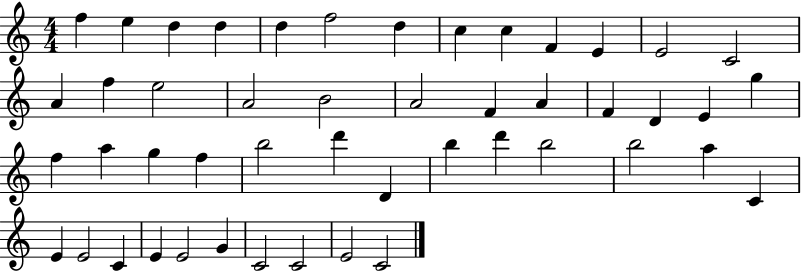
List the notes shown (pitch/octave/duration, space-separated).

F5/q E5/q D5/q D5/q D5/q F5/h D5/q C5/q C5/q F4/q E4/q E4/h C4/h A4/q F5/q E5/h A4/h B4/h A4/h F4/q A4/q F4/q D4/q E4/q G5/q F5/q A5/q G5/q F5/q B5/h D6/q D4/q B5/q D6/q B5/h B5/h A5/q C4/q E4/q E4/h C4/q E4/q E4/h G4/q C4/h C4/h E4/h C4/h